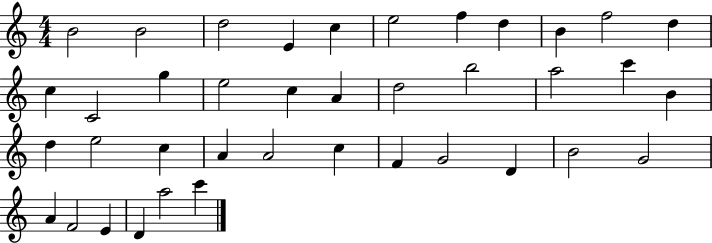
B4/h B4/h D5/h E4/q C5/q E5/h F5/q D5/q B4/q F5/h D5/q C5/q C4/h G5/q E5/h C5/q A4/q D5/h B5/h A5/h C6/q B4/q D5/q E5/h C5/q A4/q A4/h C5/q F4/q G4/h D4/q B4/h G4/h A4/q F4/h E4/q D4/q A5/h C6/q